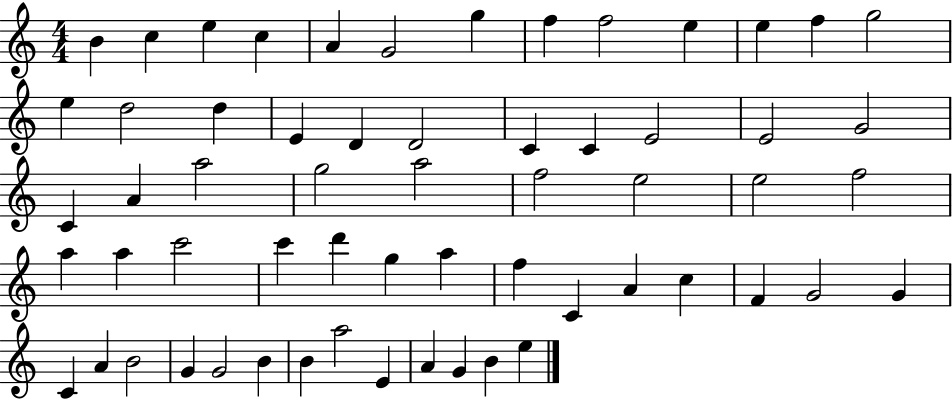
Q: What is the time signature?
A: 4/4